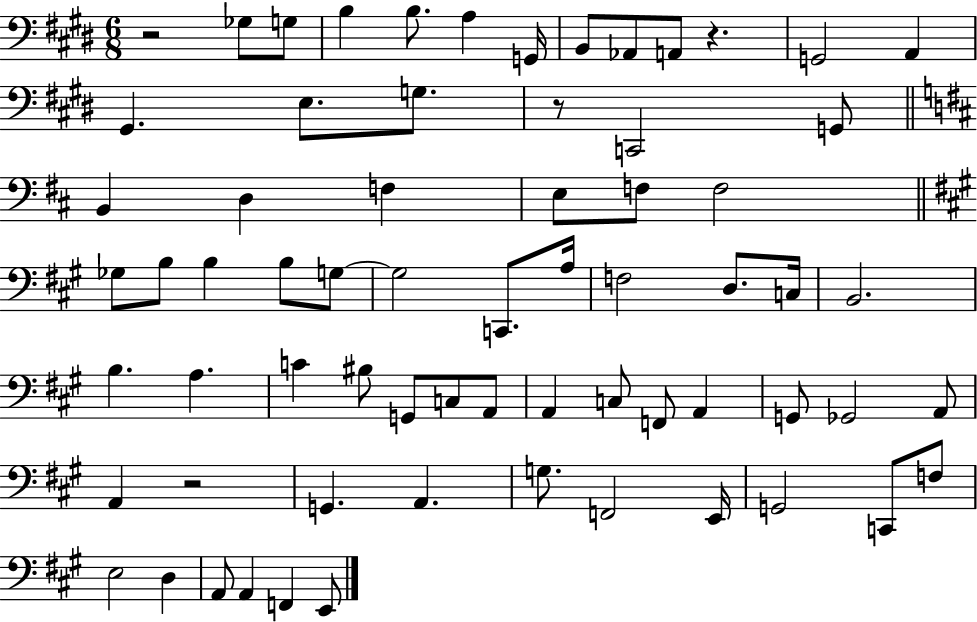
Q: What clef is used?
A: bass